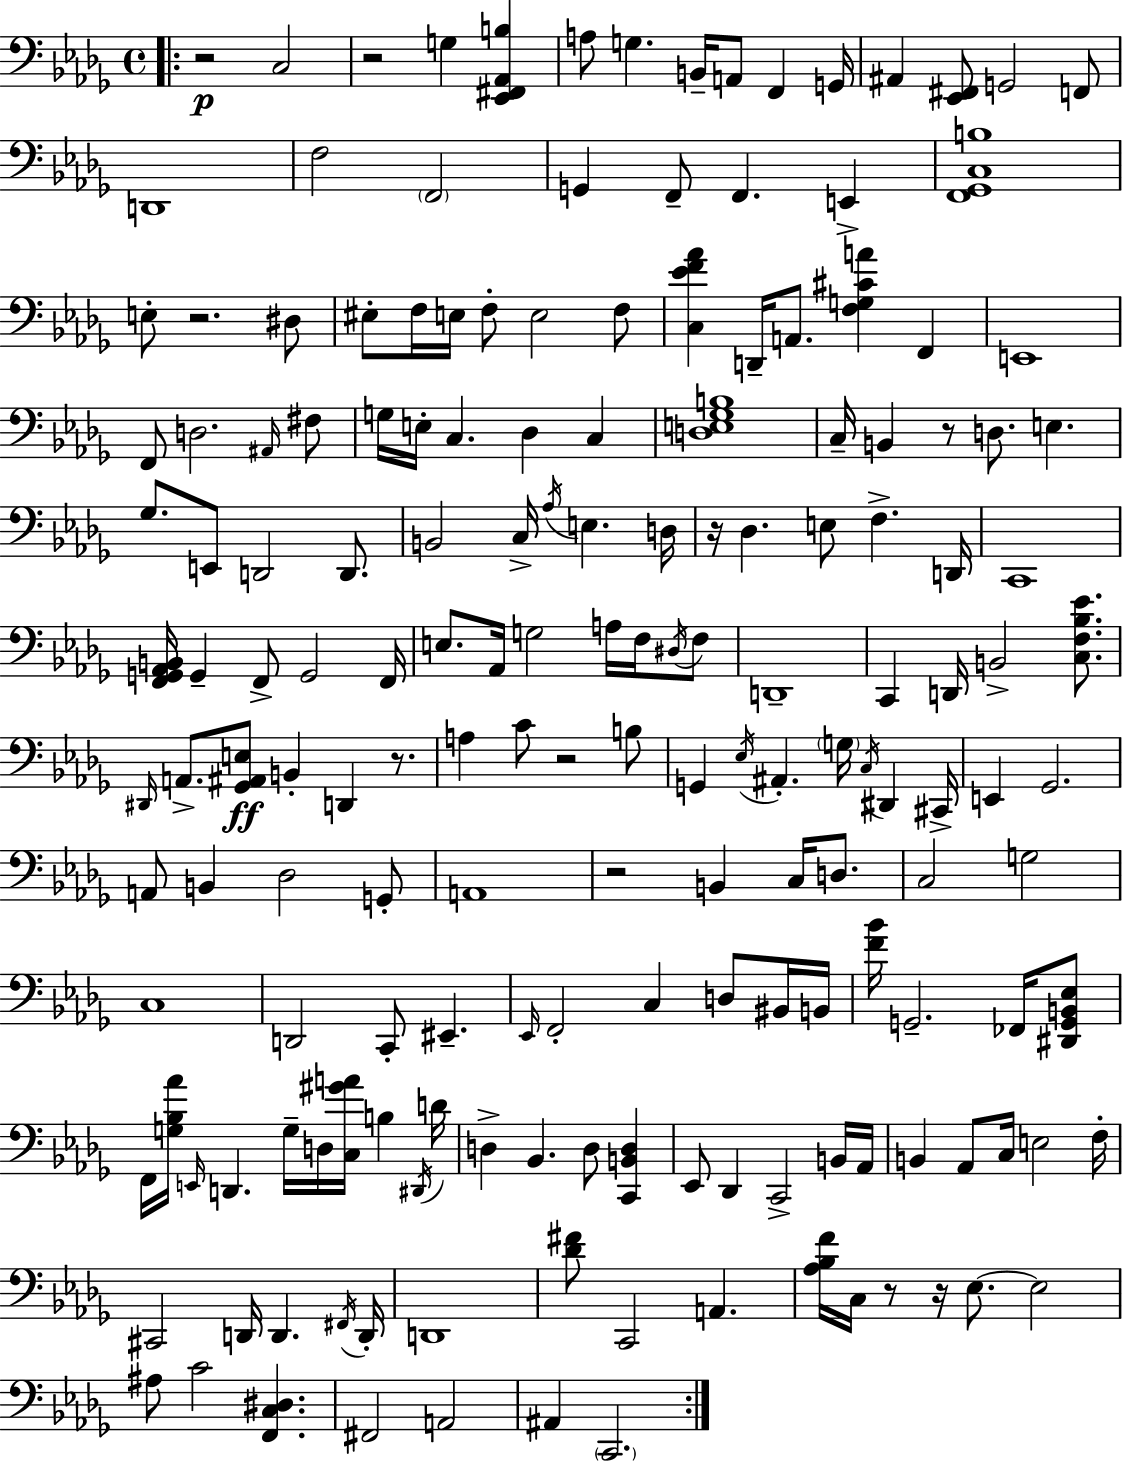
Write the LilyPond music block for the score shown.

{
  \clef bass
  \time 4/4
  \defaultTimeSignature
  \key bes \minor
  \repeat volta 2 { \bar ".|:" r2\p c2 | r2 g4 <ees, fis, aes, b>4 | a8 g4. b,16-- a,8 f,4 g,16 | ais,4 <ees, fis,>8 g,2 f,8 | \break d,1 | f2 \parenthesize f,2 | g,4 f,8-- f,4. e,4-> | <f, ges, c b>1 | \break e8-. r2. dis8 | eis8-. f16 e16 f8-. e2 f8 | <c ees' f' aes'>4 d,16-- a,8. <f g cis' a'>4 f,4 | e,1 | \break f,8 d2. \grace { ais,16 } fis8 | g16 e16-. c4. des4 c4 | <d e ges b>1 | c16-- b,4 r8 d8. e4. | \break ges8. e,8 d,2 d,8. | b,2 c16-> \acciaccatura { aes16 } e4. d16 | r16 des4. e8 f4.-> d,16 | c,1 | \break <f, g, aes, b,>16 g,4-- f,8-> g,2 f,16 | e8. aes,16 g2 a16 f16 \acciaccatura { dis16 } f8 | d,1-- | c,4 d,16 b,2-> <c f bes ees'>8. | \break \grace { dis,16 } a,8.-> <ges, ais, e>8\ff b,4-. d,4 r8. | a4 c'8 r2 b8 | g,4 \acciaccatura { ees16 } ais,4.-. \parenthesize g16 \acciaccatura { c16 } dis,4 cis,16-> | e,4 ges,2. | \break a,8 b,4 des2 g,8-. | a,1 | r2 b,4 c16 d8. | c2 g2 | \break c1 | d,2 c,8-. eis,4.-- | \grace { ees,16 } f,2-. c4 d8 bis,16 b,16 | <f' bes'>16 g,2.-- fes,16 <dis, g, b, ees>8 | \break f,16 <g bes aes'>16 \grace { e,16 } d,4. g16-- d16 <c gis' a'>16 b4 \acciaccatura { dis,16 } d'16 | d4-> bes,4. d8 <c, b, d>4 | ees,8 des,4 c,2-> b,16 aes,16 | b,4 aes,8 c16 e2 f16-. | \break cis,2 d,16 d,4. \acciaccatura { fis,16 } d,16-. | d,1 | <des' fis'>8 c,2 a,4. | <aes bes f'>16 c16 r8 r16 ees8.~ ees2 | \break ais8 c'2 <f, c dis>4. | fis,2 a,2 | ais,4 \parenthesize c,2. | }
}